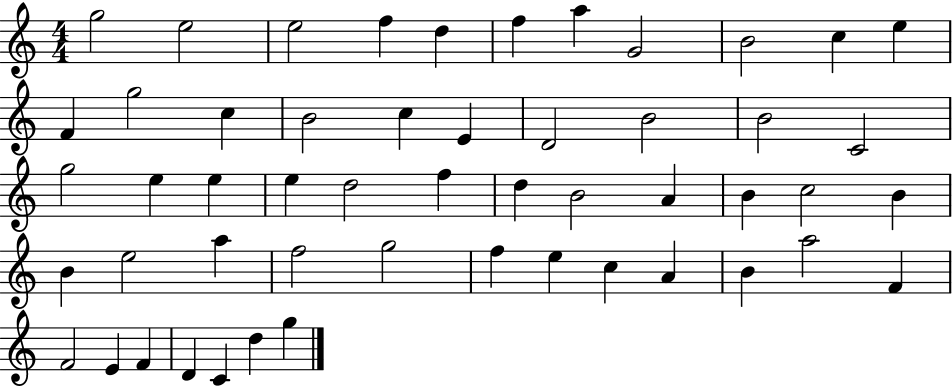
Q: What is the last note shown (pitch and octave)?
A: G5